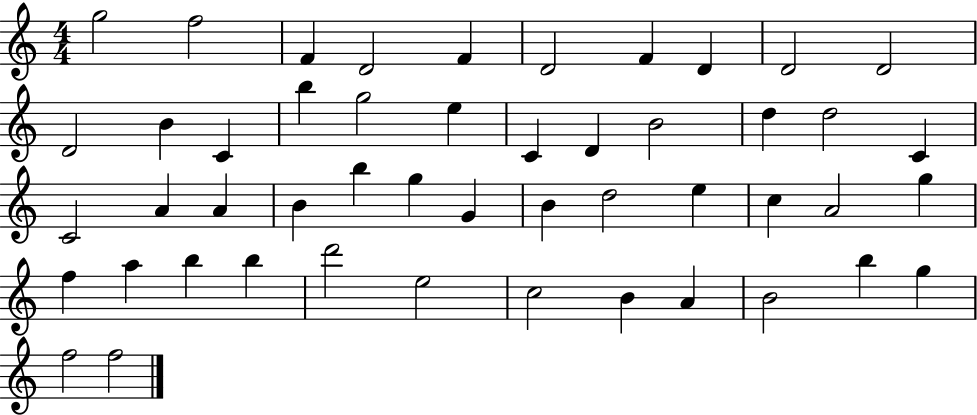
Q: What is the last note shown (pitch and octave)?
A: F5